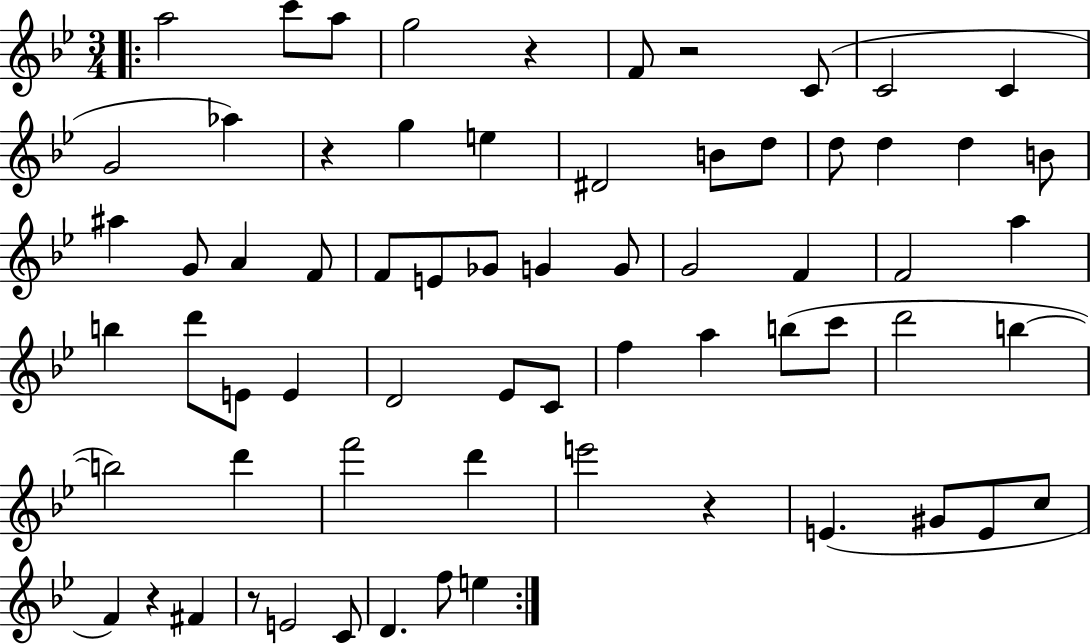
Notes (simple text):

A5/h C6/e A5/e G5/h R/q F4/e R/h C4/e C4/h C4/q G4/h Ab5/q R/q G5/q E5/q D#4/h B4/e D5/e D5/e D5/q D5/q B4/e A#5/q G4/e A4/q F4/e F4/e E4/e Gb4/e G4/q G4/e G4/h F4/q F4/h A5/q B5/q D6/e E4/e E4/q D4/h Eb4/e C4/e F5/q A5/q B5/e C6/e D6/h B5/q B5/h D6/q F6/h D6/q E6/h R/q E4/q. G#4/e E4/e C5/e F4/q R/q F#4/q R/e E4/h C4/e D4/q. F5/e E5/q